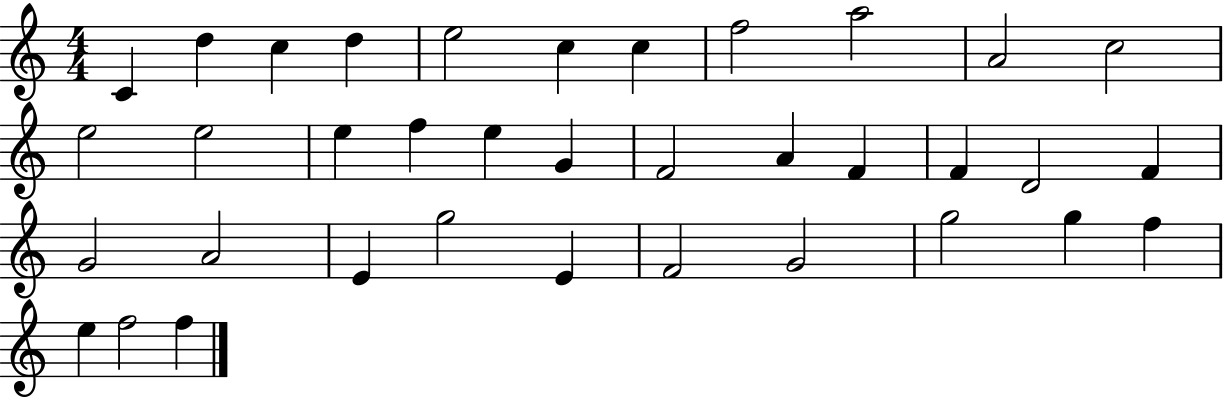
C4/q D5/q C5/q D5/q E5/h C5/q C5/q F5/h A5/h A4/h C5/h E5/h E5/h E5/q F5/q E5/q G4/q F4/h A4/q F4/q F4/q D4/h F4/q G4/h A4/h E4/q G5/h E4/q F4/h G4/h G5/h G5/q F5/q E5/q F5/h F5/q